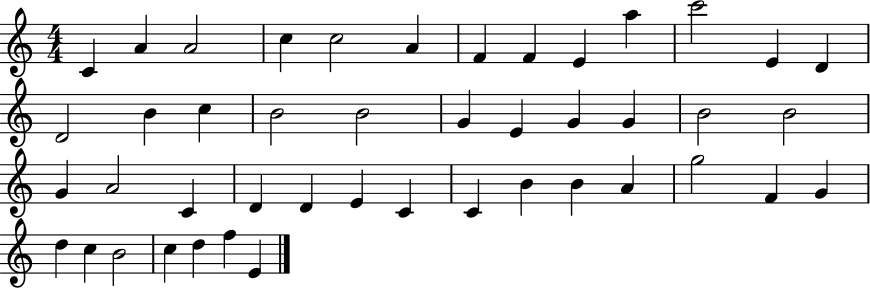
C4/q A4/q A4/h C5/q C5/h A4/q F4/q F4/q E4/q A5/q C6/h E4/q D4/q D4/h B4/q C5/q B4/h B4/h G4/q E4/q G4/q G4/q B4/h B4/h G4/q A4/h C4/q D4/q D4/q E4/q C4/q C4/q B4/q B4/q A4/q G5/h F4/q G4/q D5/q C5/q B4/h C5/q D5/q F5/q E4/q